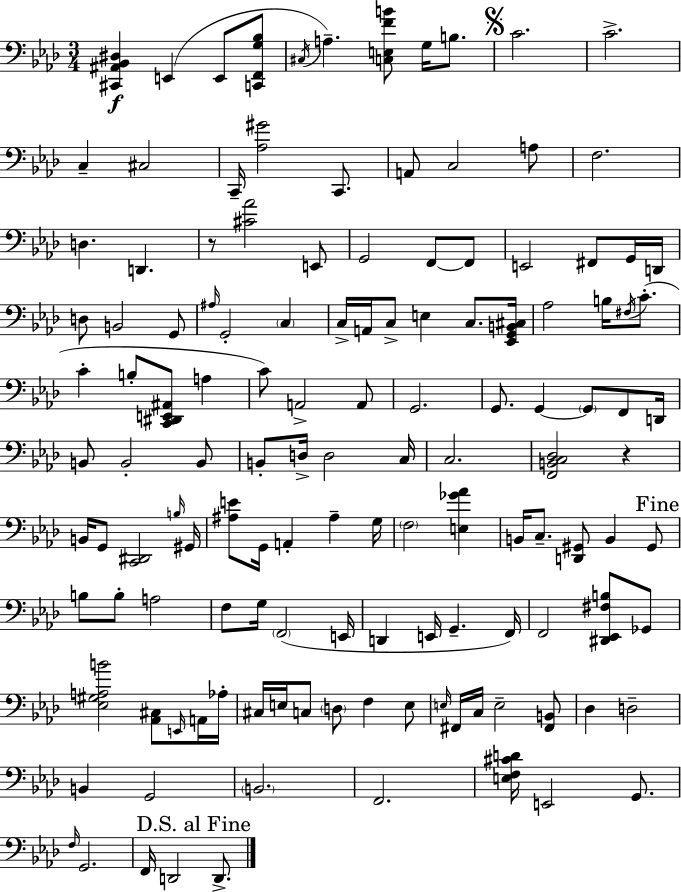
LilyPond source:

{
  \clef bass
  \numericTimeSignature
  \time 3/4
  \key f \minor
  <cis, ais, bes, dis>4\f e,4( e,8 <c, f, g bes>8 | \acciaccatura { cis16 }) a4.-- <c e f' b'>8 g16 b8. | \mark \markup { \musicglyph "scripts.segno" } c'2. | c'2.-> | \break c4-- cis2 | c,16-- <aes gis'>2 c,8. | a,8 c2 a8 | f2. | \break d4. d,4. | r8 <cis' aes'>2 e,8 | g,2 f,8~ f,8 | e,2 fis,8 g,16 d,16 | \break d8 b,2 g,8 | \grace { ais16 } g,2-. \parenthesize c4 | c16-> a,16 c8-> e4 c8. <ees, g, b, cis>16 | aes2 b16 \acciaccatura { fis16 } c'8.-.( | \break c'4-. b8-. <c, dis, e, ais,>8 a4 | c'8) a,2-> a,8 | g,2. | g,8. g,4~ \parenthesize g,8 f,8 d,16 | \break b,8 b,2-. b,8 | b,8-. d16-> d2 c16 | c2. | <f, b, c des>2 r4 | \break b,16 g,8 <c, dis,>2 \grace { b16 } gis,16 | <ais e'>8 g,16 a,4-. ais4-- g16 | \parenthesize f2 <e ges' aes'>4 | b,16 c8.-- <d, gis,>8 b,4 gis,8 | \break \once \override Score.RehearsalMark.break-visibility = #begin-of-line-invisible \once \override Score.RehearsalMark.self-alignment-X = #RIGHT \mark "Fine" b8 b8-. a2 | f8 g16 \parenthesize f,2( e,16 | d,4 e,16 g,4.-- f,16) | f,2 <dis, ees, fis b>8 ges,8 | \break <ees gis a b'>2 <aes, cis>8 \grace { e,16 } a,16 aes16-. | cis16 e16 c8 \parenthesize d8 f4 e8 | \grace { e16 } fis,16 c16 e2-- <fis, b,>8 | des4 d2-- | \break b,4 g,2 | \parenthesize b,2. | f,2. | <e f cis' d'>16 e,2 g,8. | \break \grace { f16 } g,2. | f,16 d,2 d,8.-> | \once \override Score.RehearsalMark.break-visibility = #begin-of-line-invisible \once \override Score.RehearsalMark.self-alignment-X = #RIGHT \mark "D.S. al Fine" \bar "|."
}